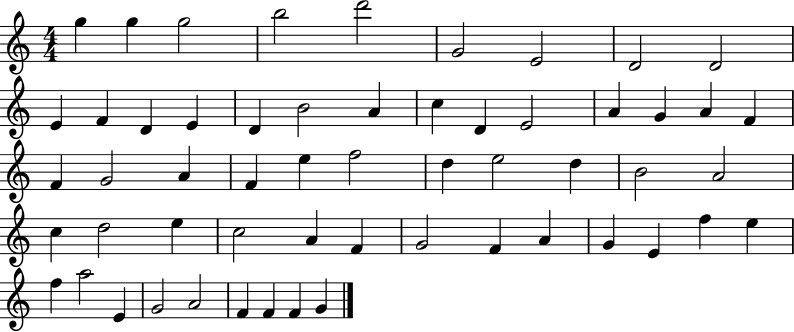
G5/q G5/q G5/h B5/h D6/h G4/h E4/h D4/h D4/h E4/q F4/q D4/q E4/q D4/q B4/h A4/q C5/q D4/q E4/h A4/q G4/q A4/q F4/q F4/q G4/h A4/q F4/q E5/q F5/h D5/q E5/h D5/q B4/h A4/h C5/q D5/h E5/q C5/h A4/q F4/q G4/h F4/q A4/q G4/q E4/q F5/q E5/q F5/q A5/h E4/q G4/h A4/h F4/q F4/q F4/q G4/q